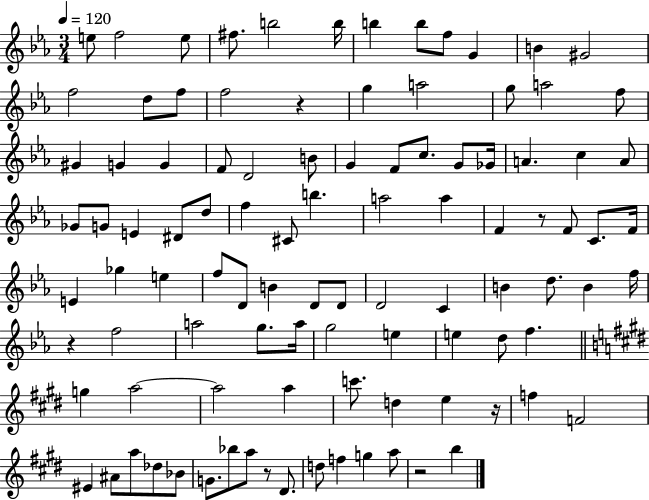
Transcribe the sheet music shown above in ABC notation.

X:1
T:
M:3/4
L:1/8
Q:1/4=120
K:Eb
=e f4 =e | ^f3/2 =b4 =b/2 | =b2 =b f G2 | =B2 ^G4 |
f4 d f | f4 z2 | g2 =a4 | g =a4 f |
^G2 =G2 =G2 | F D4 =B | G2 F c3/2 G _G/2 | =A3 c2 =A |
_G =G =E2 ^D =d | f2 ^C =b3 | =a4 =a2 | F2 z F C3/2 F/2 |
=E2 _g2 =e2 | f D =B2 D D | D4 C2 | =B2 d3/2 =B2 f/2 |
z2 f4 | =a4 g3/2 =a/2 | g4 =e2 | =e2 d f3 ||
K:E
=g2 a4- | a4 a2 | =c'3/2 =d2 e2 z/2 | =f2 =F4 |
^E2 ^A =a _d _B | =G3/2 _b a z D3/2 | =d =f2 =g2 a | z4 b2 |]